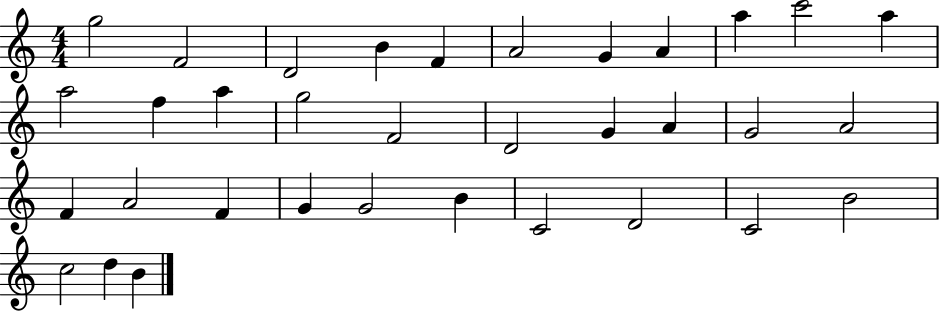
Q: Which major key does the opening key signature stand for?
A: C major